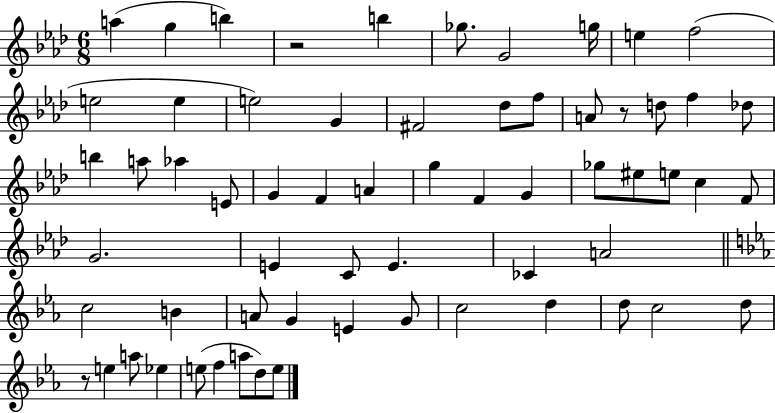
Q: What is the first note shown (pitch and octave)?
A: A5